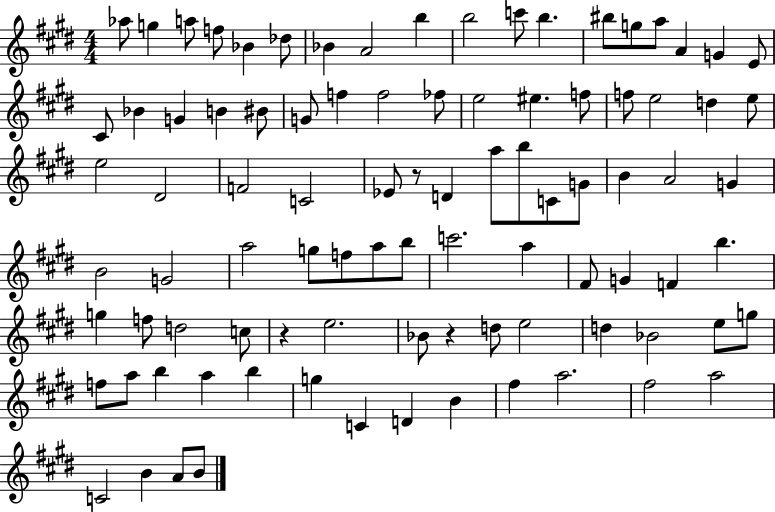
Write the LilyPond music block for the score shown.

{
  \clef treble
  \numericTimeSignature
  \time 4/4
  \key e \major
  aes''8 g''4 a''8 f''8 bes'4 des''8 | bes'4 a'2 b''4 | b''2 c'''8 b''4. | bis''8 g''8 a''8 a'4 g'4 e'8 | \break cis'8 bes'4 g'4 b'4 bis'8 | g'8 f''4 f''2 fes''8 | e''2 eis''4. f''8 | f''8 e''2 d''4 e''8 | \break e''2 dis'2 | f'2 c'2 | ees'8 r8 d'4 a''8 b''8 c'8 g'8 | b'4 a'2 g'4 | \break b'2 g'2 | a''2 g''8 f''8 a''8 b''8 | c'''2. a''4 | fis'8 g'4 f'4 b''4. | \break g''4 f''8 d''2 c''8 | r4 e''2. | bes'8 r4 d''8 e''2 | d''4 bes'2 e''8 g''8 | \break f''8 a''8 b''4 a''4 b''4 | g''4 c'4 d'4 b'4 | fis''4 a''2. | fis''2 a''2 | \break c'2 b'4 a'8 b'8 | \bar "|."
}